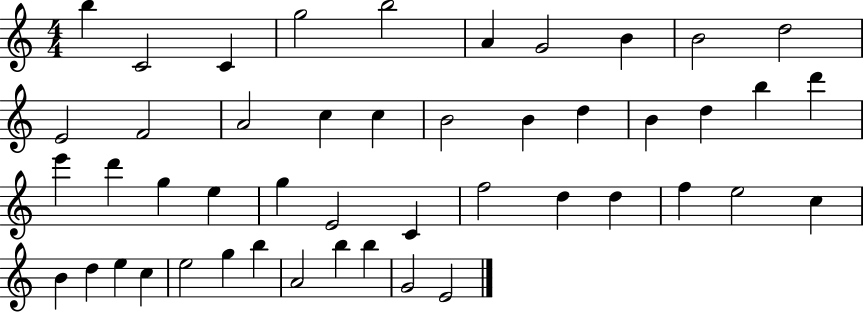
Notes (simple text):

B5/q C4/h C4/q G5/h B5/h A4/q G4/h B4/q B4/h D5/h E4/h F4/h A4/h C5/q C5/q B4/h B4/q D5/q B4/q D5/q B5/q D6/q E6/q D6/q G5/q E5/q G5/q E4/h C4/q F5/h D5/q D5/q F5/q E5/h C5/q B4/q D5/q E5/q C5/q E5/h G5/q B5/q A4/h B5/q B5/q G4/h E4/h